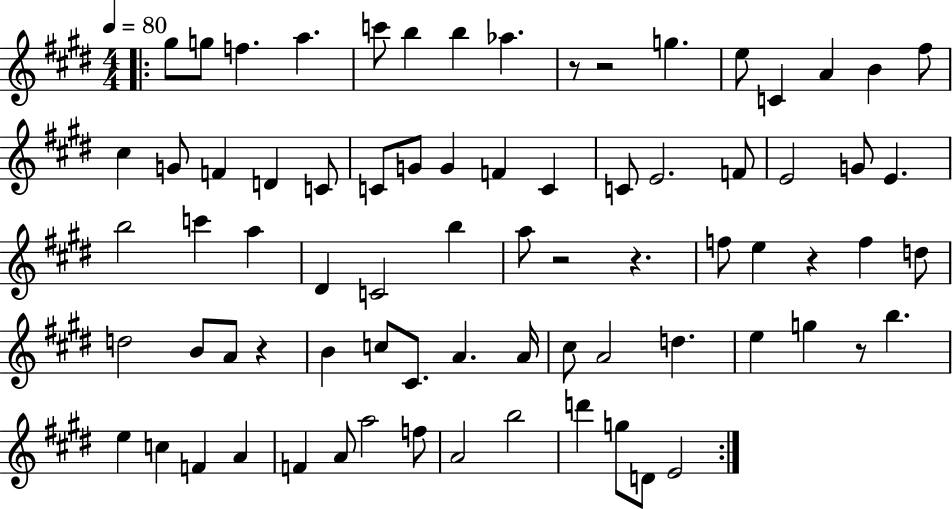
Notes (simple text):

G#5/e G5/e F5/q. A5/q. C6/e B5/q B5/q Ab5/q. R/e R/h G5/q. E5/e C4/q A4/q B4/q F#5/e C#5/q G4/e F4/q D4/q C4/e C4/e G4/e G4/q F4/q C4/q C4/e E4/h. F4/e E4/h G4/e E4/q. B5/h C6/q A5/q D#4/q C4/h B5/q A5/e R/h R/q. F5/e E5/q R/q F5/q D5/e D5/h B4/e A4/e R/q B4/q C5/e C#4/e. A4/q. A4/s C#5/e A4/h D5/q. E5/q G5/q R/e B5/q. E5/q C5/q F4/q A4/q F4/q A4/e A5/h F5/e A4/h B5/h D6/q G5/e D4/e E4/h